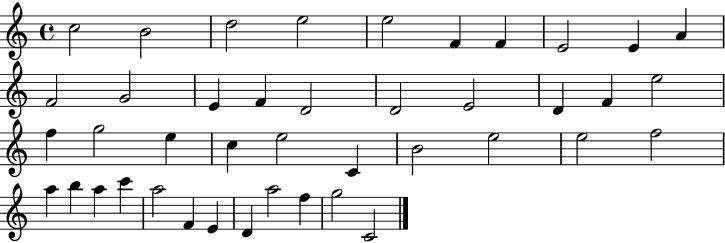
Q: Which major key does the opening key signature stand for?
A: C major